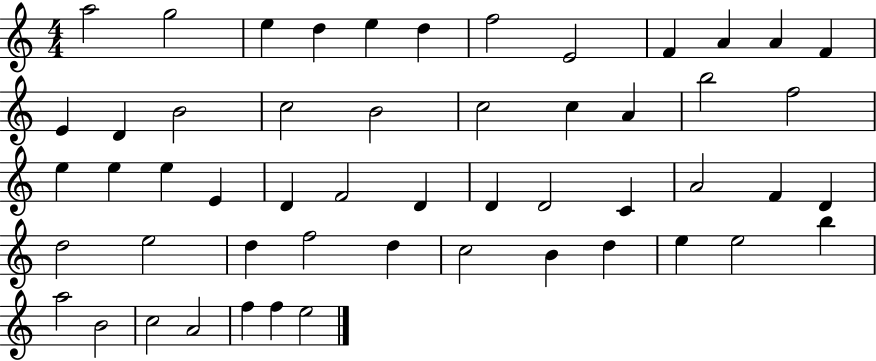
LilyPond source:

{
  \clef treble
  \numericTimeSignature
  \time 4/4
  \key c \major
  a''2 g''2 | e''4 d''4 e''4 d''4 | f''2 e'2 | f'4 a'4 a'4 f'4 | \break e'4 d'4 b'2 | c''2 b'2 | c''2 c''4 a'4 | b''2 f''2 | \break e''4 e''4 e''4 e'4 | d'4 f'2 d'4 | d'4 d'2 c'4 | a'2 f'4 d'4 | \break d''2 e''2 | d''4 f''2 d''4 | c''2 b'4 d''4 | e''4 e''2 b''4 | \break a''2 b'2 | c''2 a'2 | f''4 f''4 e''2 | \bar "|."
}